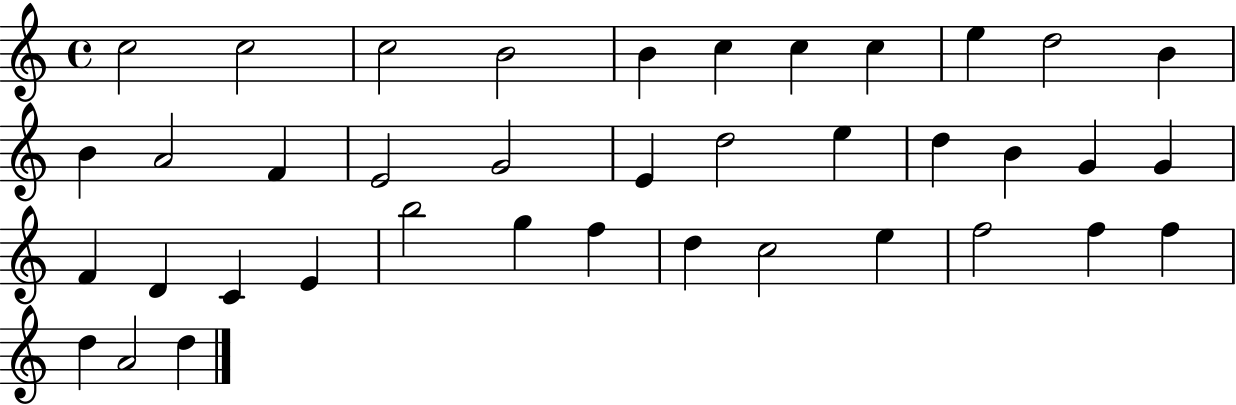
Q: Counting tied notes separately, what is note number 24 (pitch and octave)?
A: F4